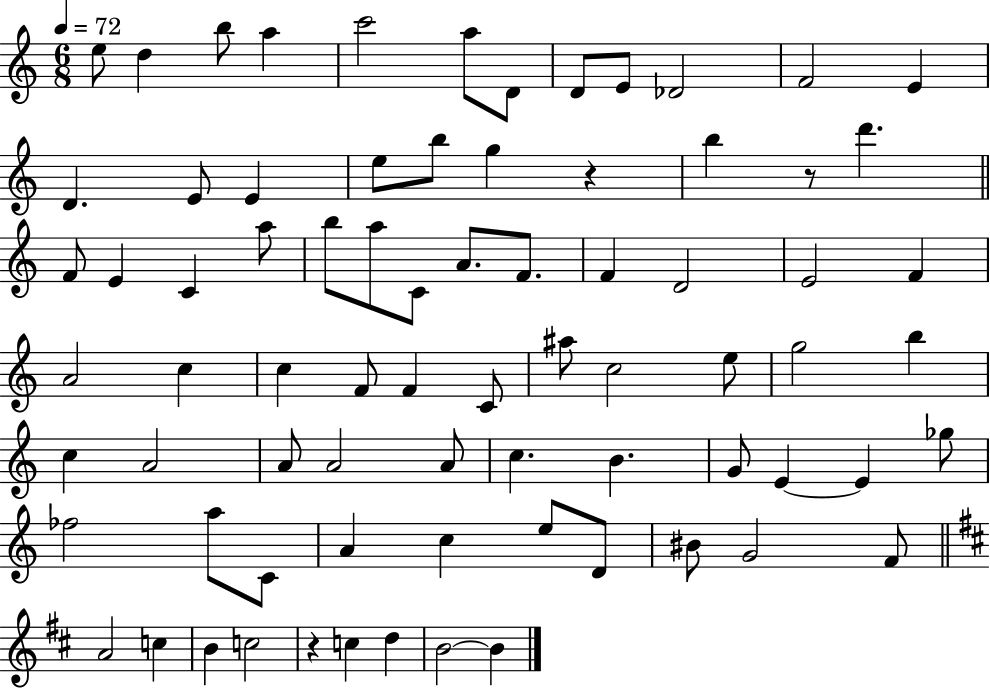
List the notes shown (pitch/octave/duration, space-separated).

E5/e D5/q B5/e A5/q C6/h A5/e D4/e D4/e E4/e Db4/h F4/h E4/q D4/q. E4/e E4/q E5/e B5/e G5/q R/q B5/q R/e D6/q. F4/e E4/q C4/q A5/e B5/e A5/e C4/e A4/e. F4/e. F4/q D4/h E4/h F4/q A4/h C5/q C5/q F4/e F4/q C4/e A#5/e C5/h E5/e G5/h B5/q C5/q A4/h A4/e A4/h A4/e C5/q. B4/q. G4/e E4/q E4/q Gb5/e Fb5/h A5/e C4/e A4/q C5/q E5/e D4/e B#4/e G4/h F4/e A4/h C5/q B4/q C5/h R/q C5/q D5/q B4/h B4/q